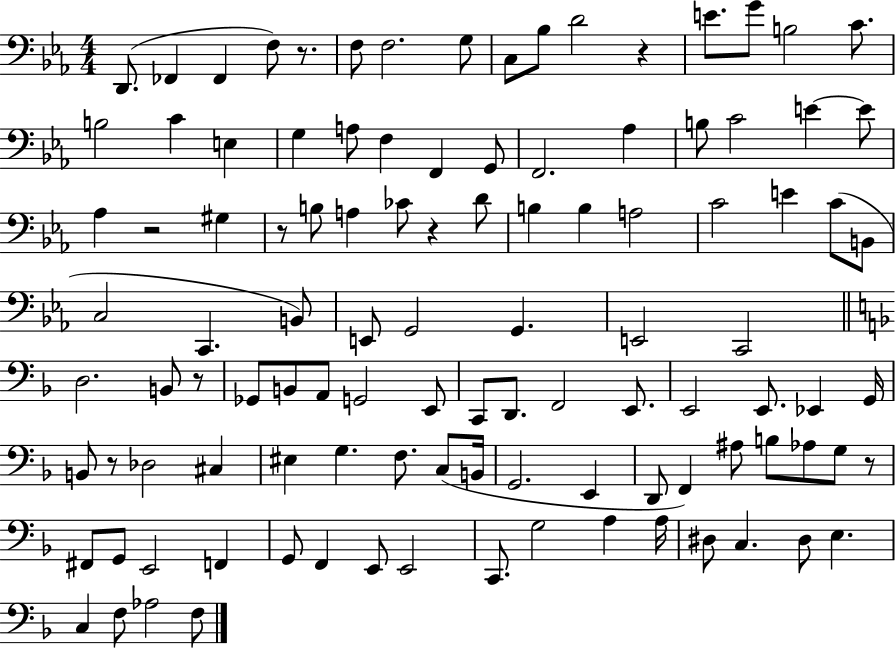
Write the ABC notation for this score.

X:1
T:
M:4/4
L:1/8
K:Eb clef=bass
(D,,3/2 _F,,2 _F,,2 =F,) z3/2 | F, F,6 G, | C, B, D4 z2 | =E3/2 G =B,4 C3/2 |
=B,4 C2 =E,2 | G,2 =A, F,2 F,,2 G,, | F,,6 A,2 | =B, C4 =E2- =E |
A,2 z4 ^G,2 | z =B, =A,2 _C z2 D | =B,2 =B,2 =A,4 | C4 =E2 (C =B,, |
C,4 C,,3 =B,,) | =E,, G,,4 G,,3 | =E,,4 C,,4 ||
K:F clef=bass
D,6 =B,, z | _G,, =B,, A,, =G,,4 E,, | C,, D,,3/2 F,,4 E,,3/2 | E,,4 E,,3/2 _E,,2 G,,/2 |
=B,, z _D,4 ^C,2 | ^E,2 G,3 F,3/2 (C, =B,,/2 | G,,6 E,,2 | D,, F,,2) ^A, =B, _A, G, z |
^F,, G,, E,,4 =F,,2 | G,, F,,2 E,, E,,4 | C,,3/2 G,4 A,2 A,/2 | ^D, C,3 ^D, E,3 |
C,2 F, _A,4 F, |]